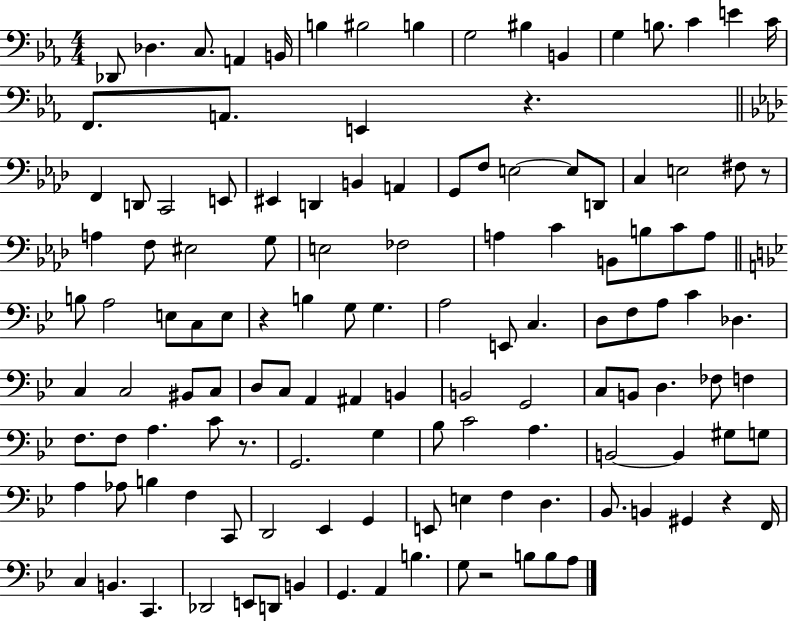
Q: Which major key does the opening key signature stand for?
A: Eb major